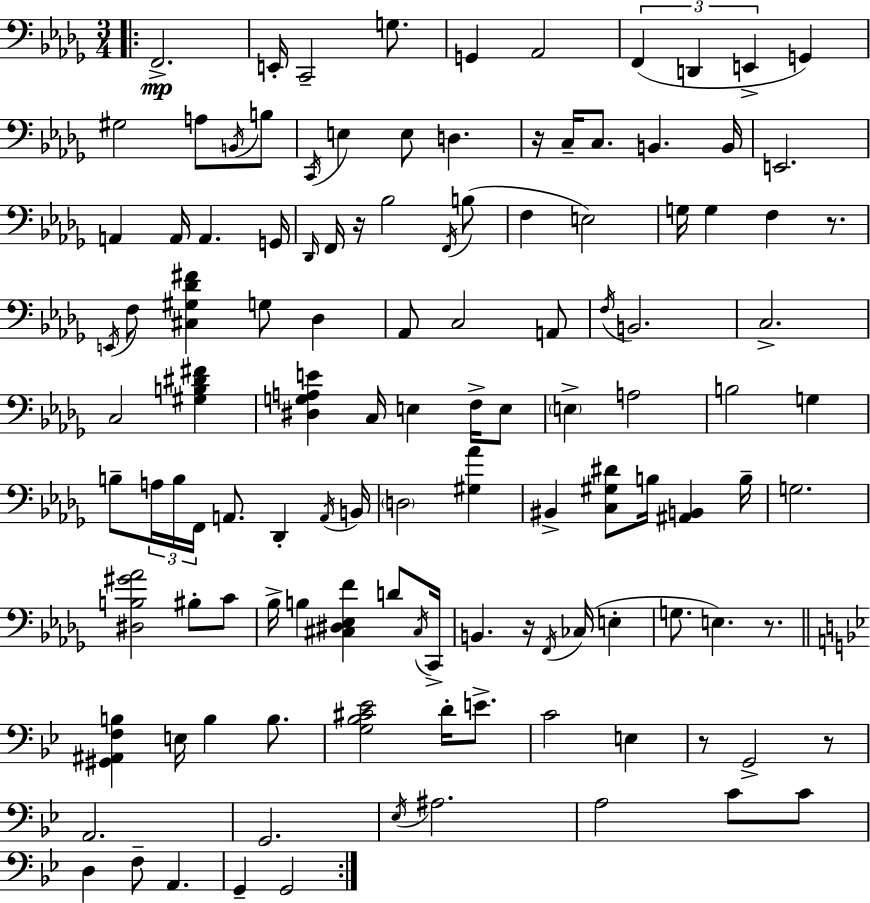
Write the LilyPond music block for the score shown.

{
  \clef bass
  \numericTimeSignature
  \time 3/4
  \key bes \minor
  \repeat volta 2 { \bar ".|:" f,2.->\mp | e,16-. c,2-- g8. | g,4 aes,2 | \tuplet 3/2 { f,4( d,4 e,4-> } g,4) | \break gis2 a8 \acciaccatura { b,16 } b8 | \acciaccatura { c,16 } e4 e8 d4. | r16 c16-- c8. b,4. b,16 | e,2. | \break a,4 a,16 a,4. g,16 | \grace { des,16 } f,16 r16 bes2 \acciaccatura { f,16 }( b8 | f4 e2) | g16 g4 f4 r8. | \break \acciaccatura { e,16 } f8 <cis gis des' fis'>4 g8 des4 | aes,8 c2 a,8 | \acciaccatura { f16 } b,2. | c2.-> | \break c2 <gis b dis' fis'>4 | <dis g a e'>4 c16 e4 f16-> e8 | \parenthesize e4-> a2 | b2 g4 | \break b8-- \tuplet 3/2 { a16 b16 f,16 } a,8. des,4-. \acciaccatura { a,16 } b,16 | \parenthesize d2 <gis aes'>4 | bis,4-> <c gis dis'>8 b16 <ais, b,>4 b16-- | g2. | \break <dis b gis' aes'>2 bis8-. c'8 | bes16-> b4 <cis dis ees f'>4 d'8 \acciaccatura { cis16 } c,16-> | b,4. r16 \acciaccatura { f,16 }( ces16 e4-. | g8. e4.) r8. | \break \bar "||" \break \key bes \major <gis, ais, f b>4 e16 b4 b8. | <g bes cis' ees'>2 d'16-. e'8.-> | c'2 e4 | r8 g,2-> r8 | \break a,2. | g,2. | \acciaccatura { ees16 } ais2. | a2 c'8 c'8 | \break d4 f8-- a,4. | g,4-- g,2 | }
}